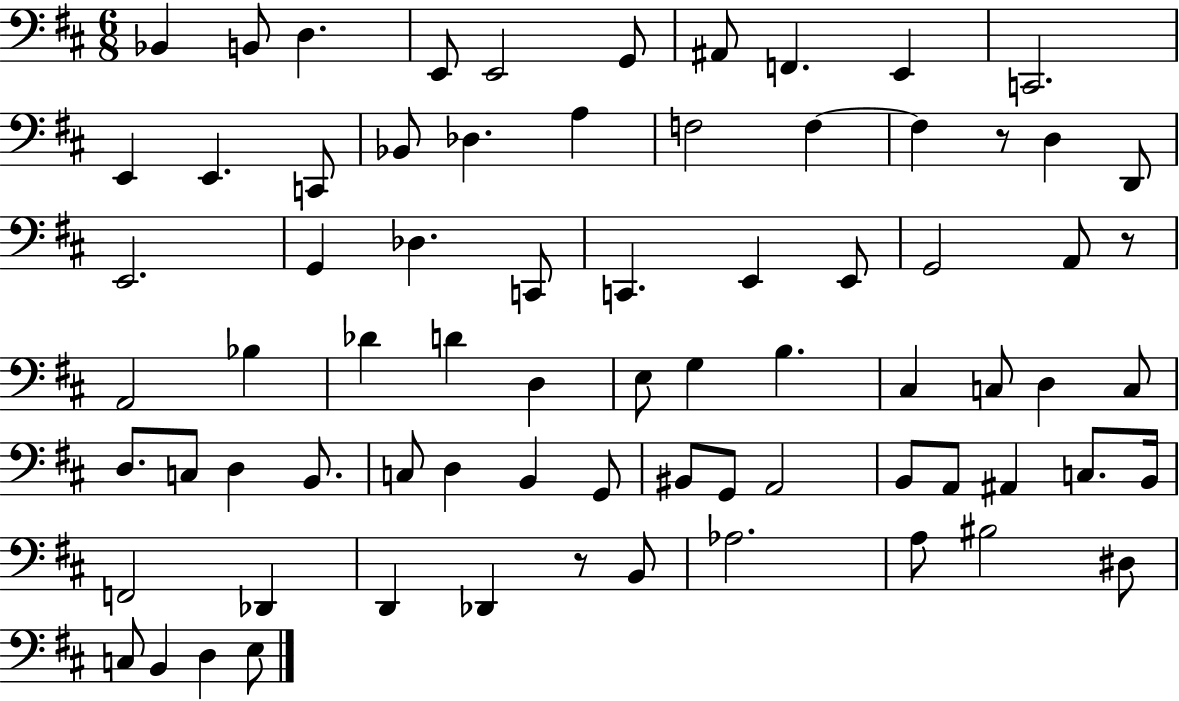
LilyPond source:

{
  \clef bass
  \numericTimeSignature
  \time 6/8
  \key d \major
  bes,4 b,8 d4. | e,8 e,2 g,8 | ais,8 f,4. e,4 | c,2. | \break e,4 e,4. c,8 | bes,8 des4. a4 | f2 f4~ | f4 r8 d4 d,8 | \break e,2. | g,4 des4. c,8 | c,4. e,4 e,8 | g,2 a,8 r8 | \break a,2 bes4 | des'4 d'4 d4 | e8 g4 b4. | cis4 c8 d4 c8 | \break d8. c8 d4 b,8. | c8 d4 b,4 g,8 | bis,8 g,8 a,2 | b,8 a,8 ais,4 c8. b,16 | \break f,2 des,4 | d,4 des,4 r8 b,8 | aes2. | a8 bis2 dis8 | \break c8 b,4 d4 e8 | \bar "|."
}